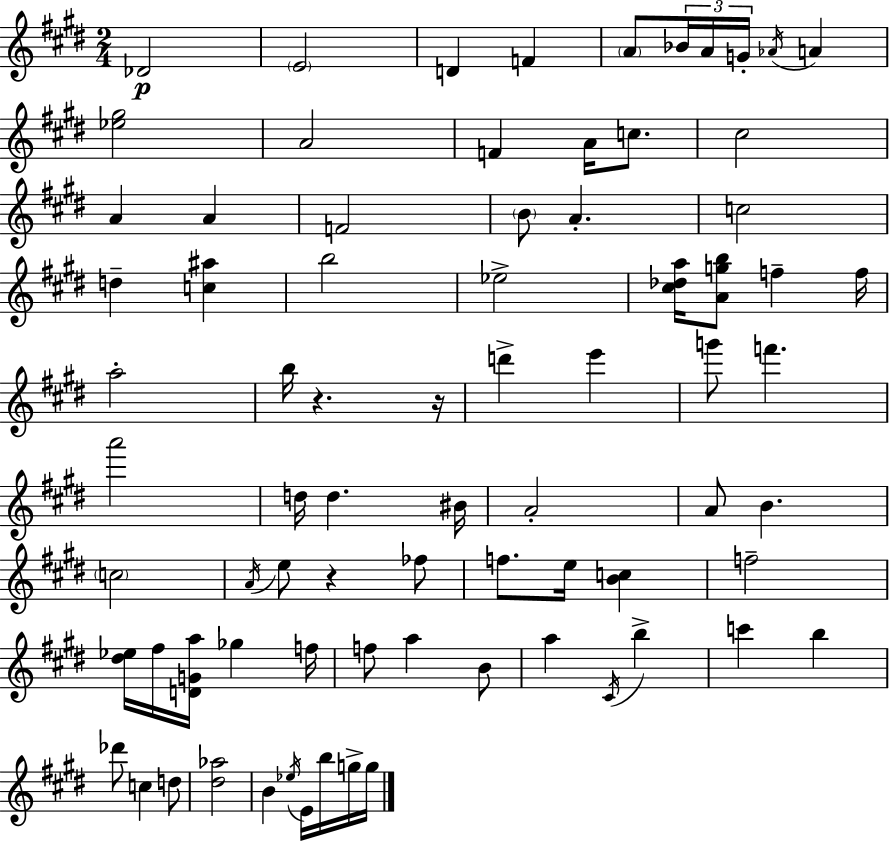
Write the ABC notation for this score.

X:1
T:
M:2/4
L:1/8
K:E
!p!_D4 | E4 | =D2 =F2 | A (3_B/2 A/2 .=G/2 {/_A/2} =A2 |
[_eg]4 | A4 | =F2 A/2 =c3/2 | c4 |
A2 A2 | =F4 | B .A3 | =c4 |
!tenuto!=d2 [=c^a]2 | b4 | !accent!_e4 | [c_da]/2 [A=gb] !tenuto!=f2 =f/2 |
.a4 | b/2 z3 z/2 | !accent!=d'2 e'2 | =g' =f'3 |
a'4 | =d/2 =d3 ^B/2 | .A4 | A B3 |
=c4 | {/A/2} e z2 _f | =f3/2 e/2 [B=c]2 | !tenuto!=f4 |
[d_e]/2 f/2 [=D=Ga]/2 _g2 =f/2 | =f a2 B | a2 {/C/2} !accent!b2 | =c'2 b2 |
_d' =c2 =d | [d_a]4 | B2 {/_e/2} =E/2 b/2 !accent!=g/2 =g/2 |]